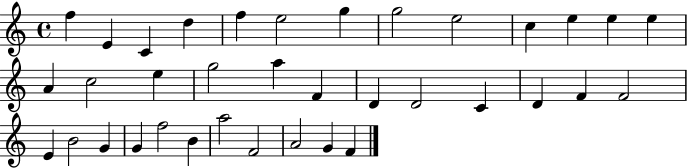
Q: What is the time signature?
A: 4/4